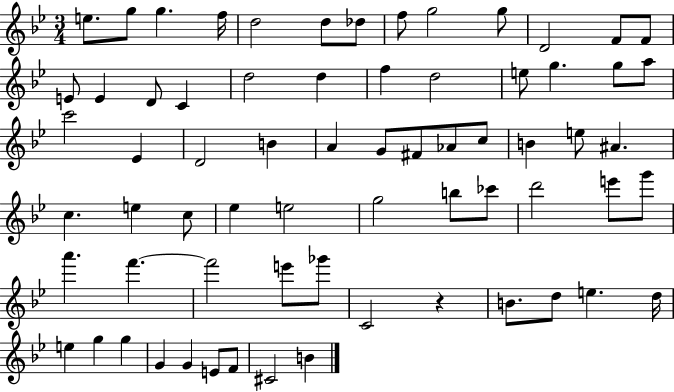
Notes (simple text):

E5/e. G5/e G5/q. F5/s D5/h D5/e Db5/e F5/e G5/h G5/e D4/h F4/e F4/e E4/e E4/q D4/e C4/q D5/h D5/q F5/q D5/h E5/e G5/q. G5/e A5/e C6/h Eb4/q D4/h B4/q A4/q G4/e F#4/e Ab4/e C5/e B4/q E5/e A#4/q. C5/q. E5/q C5/e Eb5/q E5/h G5/h B5/e Cb6/e D6/h E6/e G6/e A6/q. F6/q. F6/h E6/e Gb6/e C4/h R/q B4/e. D5/e E5/q. D5/s E5/q G5/q G5/q G4/q G4/q E4/e F4/e C#4/h B4/q